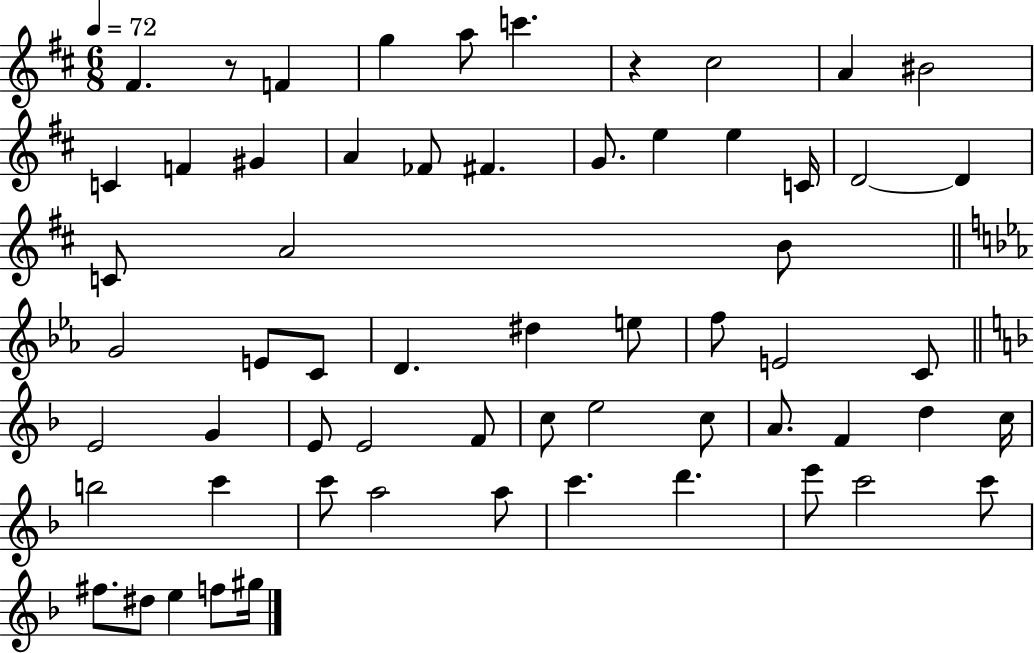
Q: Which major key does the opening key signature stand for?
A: D major